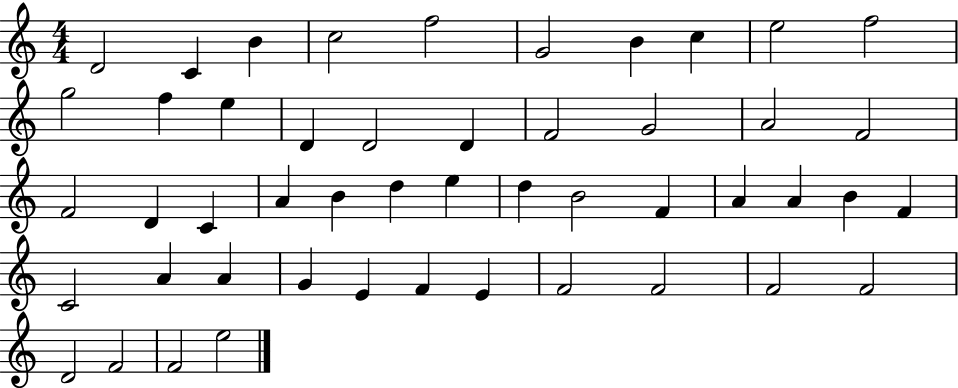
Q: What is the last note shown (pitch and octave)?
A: E5